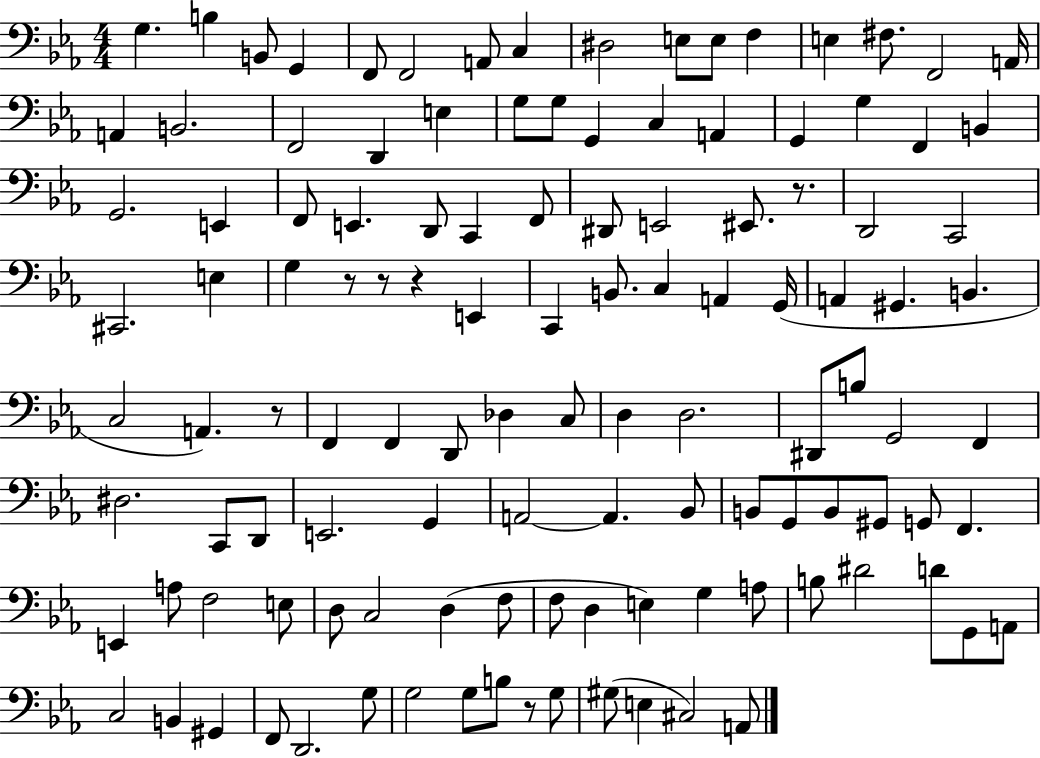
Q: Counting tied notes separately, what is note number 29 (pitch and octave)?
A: F2